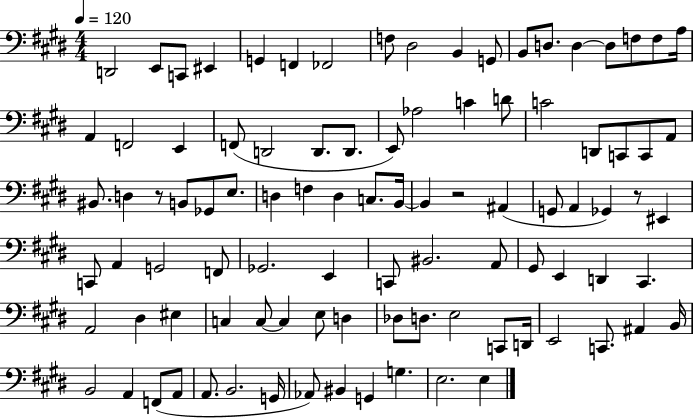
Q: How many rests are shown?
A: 3